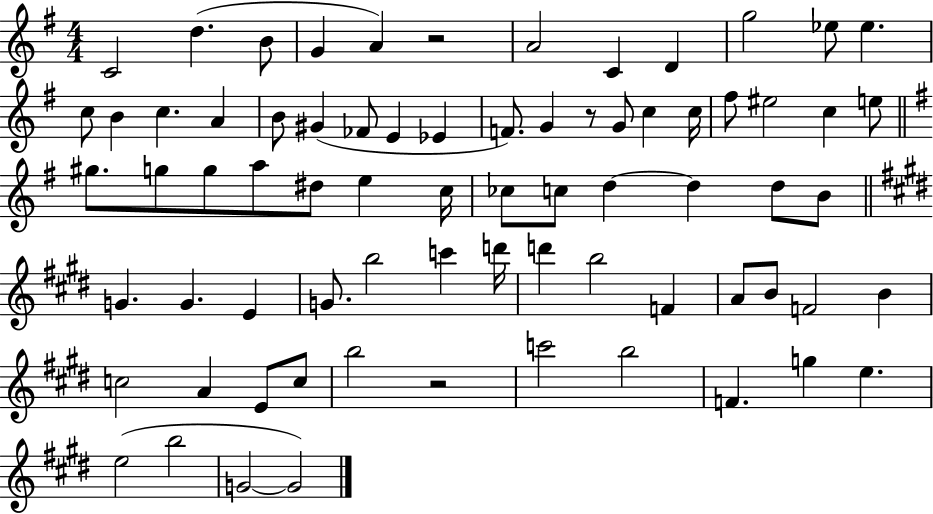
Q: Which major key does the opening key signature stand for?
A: G major